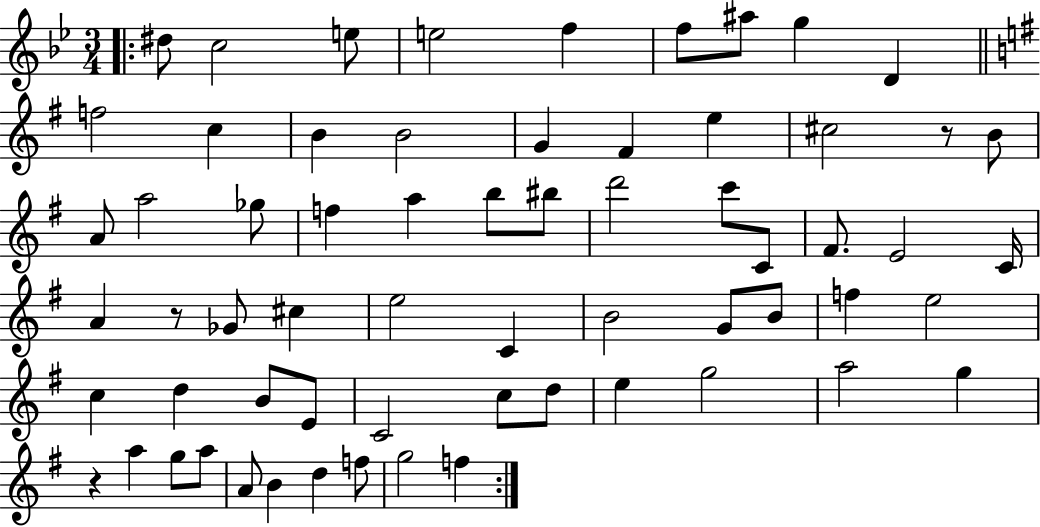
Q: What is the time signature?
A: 3/4